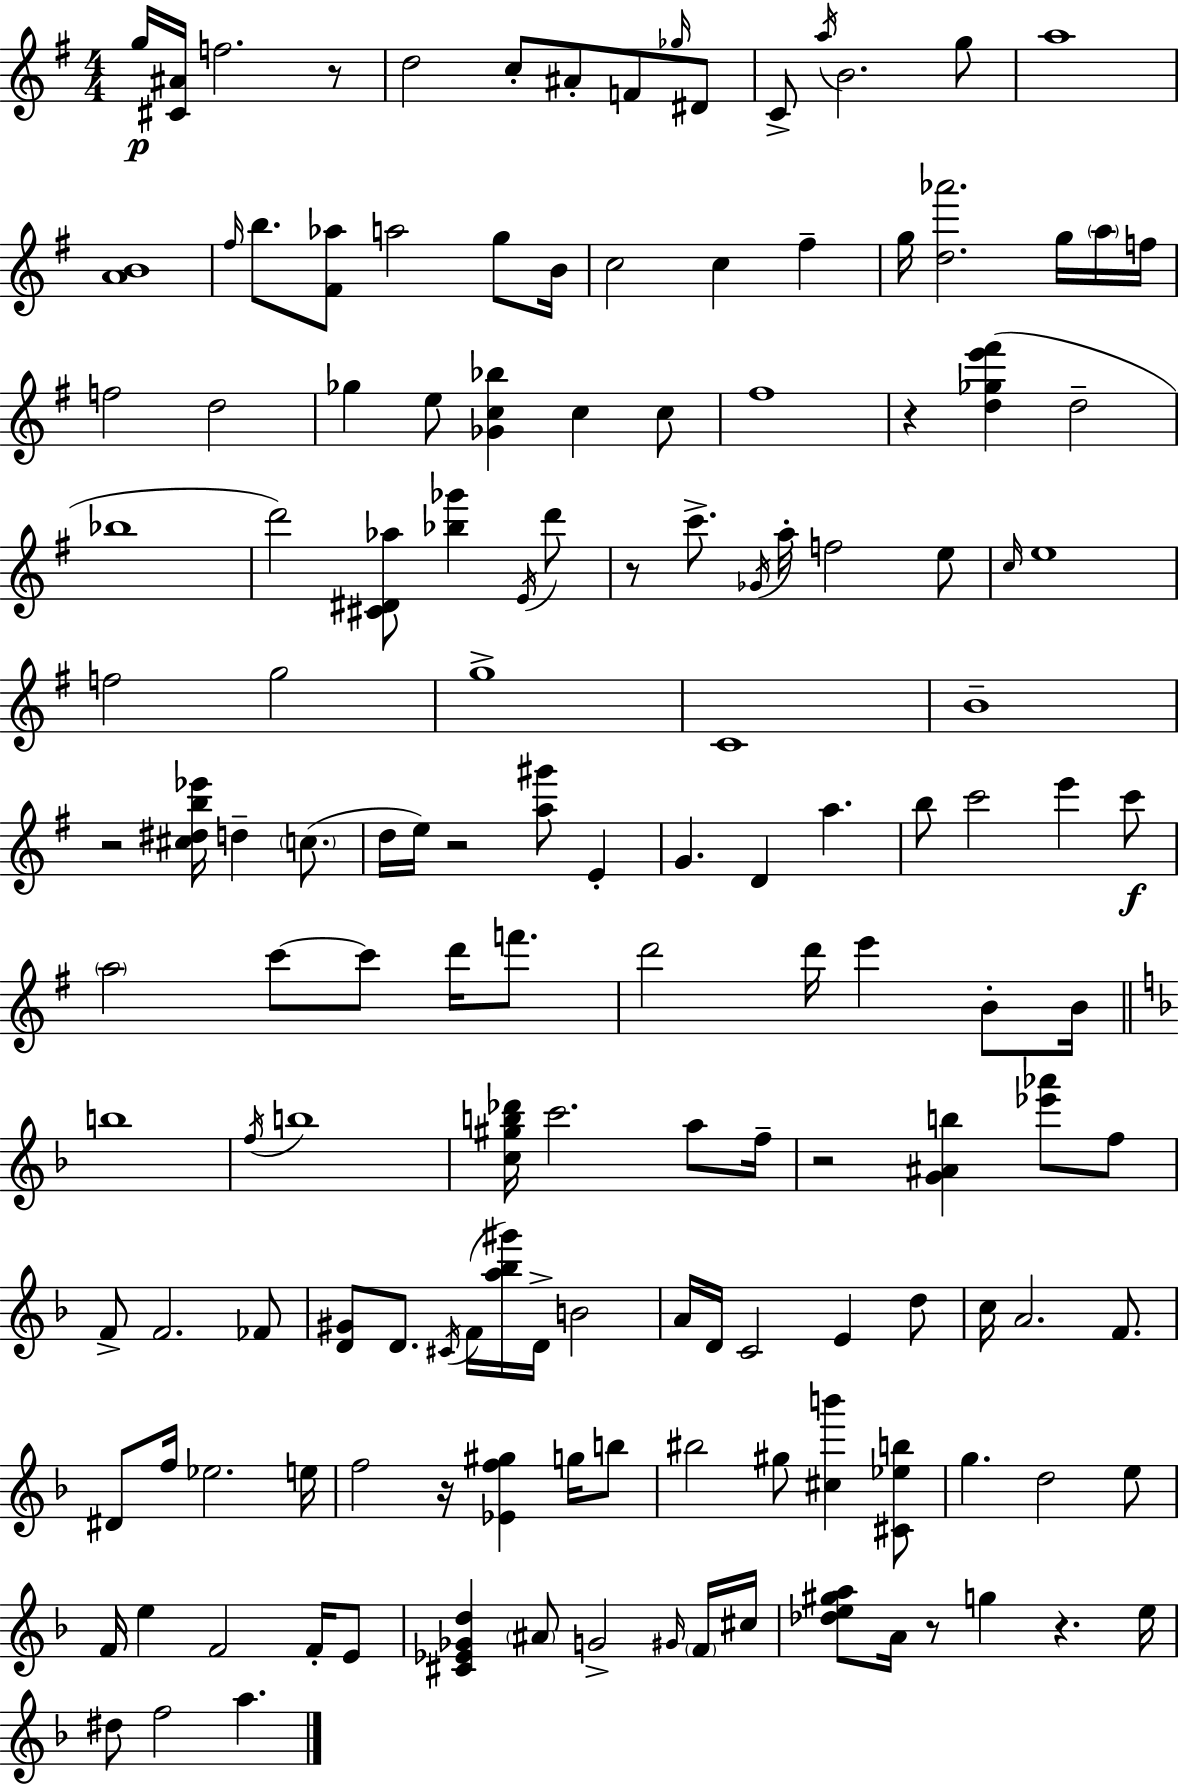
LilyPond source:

{
  \clef treble
  \numericTimeSignature
  \time 4/4
  \key e \minor
  g''16\p <cis' ais'>16 f''2. r8 | d''2 c''8-. ais'8-. f'8 \grace { ges''16 } dis'8 | c'8-> \acciaccatura { a''16 } b'2. g''8 | a''1 | \break <a' b'>1 | \grace { fis''16 } b''8. <fis' aes''>8 a''2 g''8 b'16 | c''2 c''4 fis''4-- | g''16 <d'' aes'''>2. g''16 \parenthesize a''16 f''16 | \break f''2 d''2 | ges''4 e''8 <ges' c'' bes''>4 c''4 c''8 | fis''1 | r4 <d'' ges'' e''' fis'''>4( d''2-- | \break bes''1 | d'''2) <cis' dis' aes''>8 <bes'' ges'''>4 \acciaccatura { e'16 } d'''8 | r8 c'''8.-> \acciaccatura { ges'16 } a''16-. f''2 e''8 | \grace { c''16 } e''1 | \break f''2 g''2 | g''1-> | c'1 | b'1-- | \break r2 <cis'' dis'' b'' ees'''>16 d''4-- \parenthesize c''8.( | d''16 e''16) r2 <a'' gis'''>8 e'4-. | g'4. d'4 a''4. | b''8 c'''2 e'''4 c'''8\f | \break \parenthesize a''2 c'''8~ c'''8 d'''16 f'''8. | d'''2 d'''16 e'''4 b'8-. b'16 | \bar "||" \break \key d \minor b''1 | \acciaccatura { f''16 } b''1 | <c'' gis'' b'' des'''>16 c'''2. a''8 f''16-- | r2 <g' ais' b''>4 <ees''' aes'''>8 f''8 | \break f'8-> f'2. fes'8 | <d' gis'>8 d'8. \acciaccatura { cis'16 }( f'16 <a'' bes'' gis'''>16) d'16-> b'2 | a'16 d'16 c'2 e'4 d''8 | c''16 a'2. f'8. | \break dis'8 f''16 ees''2. e''16 | f''2 r16 <ees' f'' gis''>4 g''16 b''8 | bis''2 gis''8 <cis'' b'''>4 <cis' ees'' b''>8 | g''4. d''2 e''8 | \break f'16 e''4 f'2 f'16-. e'8 | <cis' ees' ges' d''>4 \parenthesize ais'8 g'2-> \grace { gis'16 } \parenthesize f'16 cis''16 | <des'' e'' gis'' a''>8 a'16 r8 g''4 r4. e''16 | dis''8 f''2 a''4. | \break \bar "|."
}